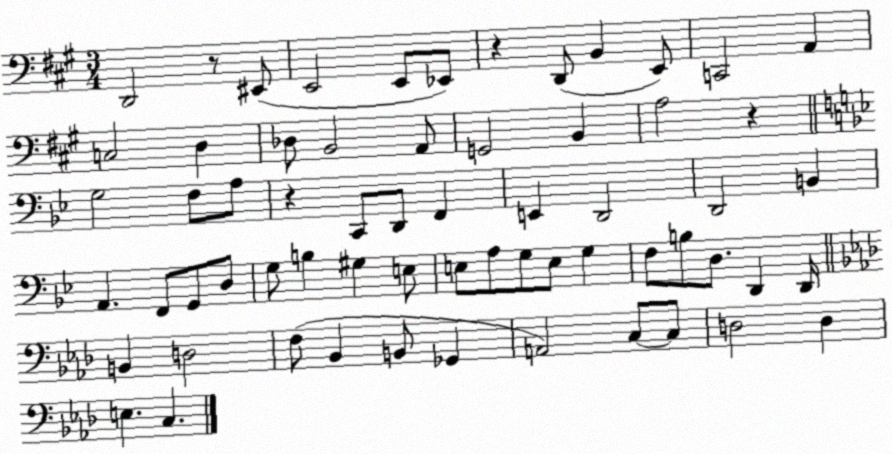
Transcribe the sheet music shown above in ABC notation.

X:1
T:
M:3/4
L:1/8
K:A clef=bass
D,,4 z (^E,, | E,,4 E,, _E,,) | z2 (D,, B,,2 E,,) | =C,,4 A,,2 |
=C,4 D,2 | _D, B,,4 A,, | =G,,4 B,,2 | A,4 z2 ||
K:Gm clef=bass
G,4 F, A, | z2 C,, D,, F,,2 | =E,,2 D,,4 | D,,4 =B,,2 |
A,,3 F,, G,, D, | G, =B,2 ^G,2 =E, | =E, A, G, =E, G,2 | F, =B, D,3/2 D,,2 D,,/2 ||
K:Ab clef=bass
=B,,2 =D,4 | (F, B,,2 =B,, _G,,2 | =A,,4) C,- C, | =D,4 =D,2 |
=E,3 C,3 |]